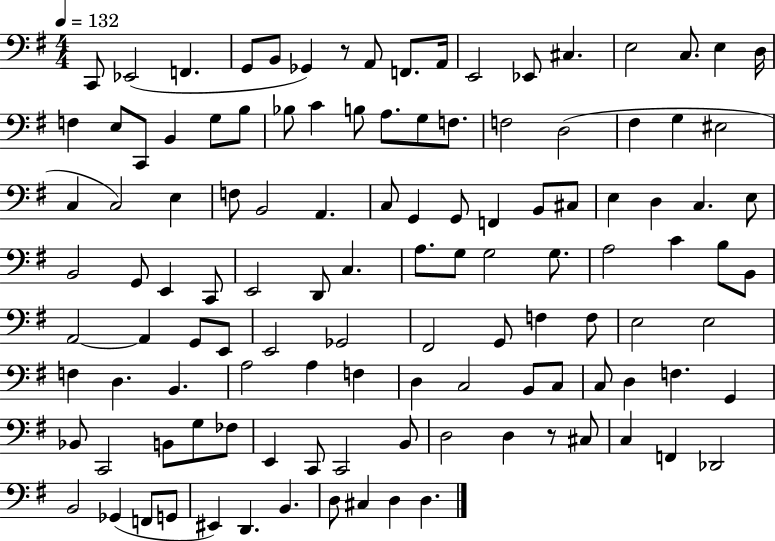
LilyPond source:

{
  \clef bass
  \numericTimeSignature
  \time 4/4
  \key g \major
  \tempo 4 = 132
  c,8 ees,2( f,4. | g,8 b,8 ges,4) r8 a,8 f,8. a,16 | e,2 ees,8 cis4. | e2 c8. e4 d16 | \break f4 e8 c,8 b,4 g8 b8 | bes8 c'4 b8 a8. g8 f8. | f2 d2( | fis4 g4 eis2 | \break c4 c2) e4 | f8 b,2 a,4. | c8 g,4 g,8 f,4 b,8 cis8 | e4 d4 c4. e8 | \break b,2 g,8 e,4 c,8 | e,2 d,8 c4. | a8. g8 g2 g8. | a2 c'4 b8 b,8 | \break a,2~ a,4 g,8 e,8 | e,2 ges,2 | fis,2 g,8 f4 f8 | e2 e2 | \break f4 d4. b,4. | a2 a4 f4 | d4 c2 b,8 c8 | c8 d4 f4. g,4 | \break bes,8 c,2 b,8 g8 fes8 | e,4 c,8 c,2 b,8 | d2 d4 r8 cis8 | c4 f,4 des,2 | \break b,2 ges,4( f,8 g,8 | eis,4) d,4. b,4. | d8 cis4 d4 d4. | \bar "|."
}